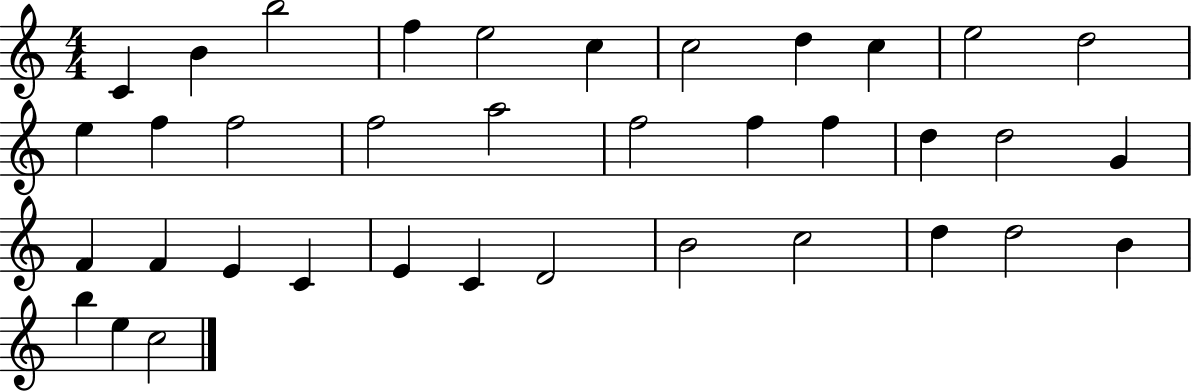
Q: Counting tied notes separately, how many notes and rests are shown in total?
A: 37